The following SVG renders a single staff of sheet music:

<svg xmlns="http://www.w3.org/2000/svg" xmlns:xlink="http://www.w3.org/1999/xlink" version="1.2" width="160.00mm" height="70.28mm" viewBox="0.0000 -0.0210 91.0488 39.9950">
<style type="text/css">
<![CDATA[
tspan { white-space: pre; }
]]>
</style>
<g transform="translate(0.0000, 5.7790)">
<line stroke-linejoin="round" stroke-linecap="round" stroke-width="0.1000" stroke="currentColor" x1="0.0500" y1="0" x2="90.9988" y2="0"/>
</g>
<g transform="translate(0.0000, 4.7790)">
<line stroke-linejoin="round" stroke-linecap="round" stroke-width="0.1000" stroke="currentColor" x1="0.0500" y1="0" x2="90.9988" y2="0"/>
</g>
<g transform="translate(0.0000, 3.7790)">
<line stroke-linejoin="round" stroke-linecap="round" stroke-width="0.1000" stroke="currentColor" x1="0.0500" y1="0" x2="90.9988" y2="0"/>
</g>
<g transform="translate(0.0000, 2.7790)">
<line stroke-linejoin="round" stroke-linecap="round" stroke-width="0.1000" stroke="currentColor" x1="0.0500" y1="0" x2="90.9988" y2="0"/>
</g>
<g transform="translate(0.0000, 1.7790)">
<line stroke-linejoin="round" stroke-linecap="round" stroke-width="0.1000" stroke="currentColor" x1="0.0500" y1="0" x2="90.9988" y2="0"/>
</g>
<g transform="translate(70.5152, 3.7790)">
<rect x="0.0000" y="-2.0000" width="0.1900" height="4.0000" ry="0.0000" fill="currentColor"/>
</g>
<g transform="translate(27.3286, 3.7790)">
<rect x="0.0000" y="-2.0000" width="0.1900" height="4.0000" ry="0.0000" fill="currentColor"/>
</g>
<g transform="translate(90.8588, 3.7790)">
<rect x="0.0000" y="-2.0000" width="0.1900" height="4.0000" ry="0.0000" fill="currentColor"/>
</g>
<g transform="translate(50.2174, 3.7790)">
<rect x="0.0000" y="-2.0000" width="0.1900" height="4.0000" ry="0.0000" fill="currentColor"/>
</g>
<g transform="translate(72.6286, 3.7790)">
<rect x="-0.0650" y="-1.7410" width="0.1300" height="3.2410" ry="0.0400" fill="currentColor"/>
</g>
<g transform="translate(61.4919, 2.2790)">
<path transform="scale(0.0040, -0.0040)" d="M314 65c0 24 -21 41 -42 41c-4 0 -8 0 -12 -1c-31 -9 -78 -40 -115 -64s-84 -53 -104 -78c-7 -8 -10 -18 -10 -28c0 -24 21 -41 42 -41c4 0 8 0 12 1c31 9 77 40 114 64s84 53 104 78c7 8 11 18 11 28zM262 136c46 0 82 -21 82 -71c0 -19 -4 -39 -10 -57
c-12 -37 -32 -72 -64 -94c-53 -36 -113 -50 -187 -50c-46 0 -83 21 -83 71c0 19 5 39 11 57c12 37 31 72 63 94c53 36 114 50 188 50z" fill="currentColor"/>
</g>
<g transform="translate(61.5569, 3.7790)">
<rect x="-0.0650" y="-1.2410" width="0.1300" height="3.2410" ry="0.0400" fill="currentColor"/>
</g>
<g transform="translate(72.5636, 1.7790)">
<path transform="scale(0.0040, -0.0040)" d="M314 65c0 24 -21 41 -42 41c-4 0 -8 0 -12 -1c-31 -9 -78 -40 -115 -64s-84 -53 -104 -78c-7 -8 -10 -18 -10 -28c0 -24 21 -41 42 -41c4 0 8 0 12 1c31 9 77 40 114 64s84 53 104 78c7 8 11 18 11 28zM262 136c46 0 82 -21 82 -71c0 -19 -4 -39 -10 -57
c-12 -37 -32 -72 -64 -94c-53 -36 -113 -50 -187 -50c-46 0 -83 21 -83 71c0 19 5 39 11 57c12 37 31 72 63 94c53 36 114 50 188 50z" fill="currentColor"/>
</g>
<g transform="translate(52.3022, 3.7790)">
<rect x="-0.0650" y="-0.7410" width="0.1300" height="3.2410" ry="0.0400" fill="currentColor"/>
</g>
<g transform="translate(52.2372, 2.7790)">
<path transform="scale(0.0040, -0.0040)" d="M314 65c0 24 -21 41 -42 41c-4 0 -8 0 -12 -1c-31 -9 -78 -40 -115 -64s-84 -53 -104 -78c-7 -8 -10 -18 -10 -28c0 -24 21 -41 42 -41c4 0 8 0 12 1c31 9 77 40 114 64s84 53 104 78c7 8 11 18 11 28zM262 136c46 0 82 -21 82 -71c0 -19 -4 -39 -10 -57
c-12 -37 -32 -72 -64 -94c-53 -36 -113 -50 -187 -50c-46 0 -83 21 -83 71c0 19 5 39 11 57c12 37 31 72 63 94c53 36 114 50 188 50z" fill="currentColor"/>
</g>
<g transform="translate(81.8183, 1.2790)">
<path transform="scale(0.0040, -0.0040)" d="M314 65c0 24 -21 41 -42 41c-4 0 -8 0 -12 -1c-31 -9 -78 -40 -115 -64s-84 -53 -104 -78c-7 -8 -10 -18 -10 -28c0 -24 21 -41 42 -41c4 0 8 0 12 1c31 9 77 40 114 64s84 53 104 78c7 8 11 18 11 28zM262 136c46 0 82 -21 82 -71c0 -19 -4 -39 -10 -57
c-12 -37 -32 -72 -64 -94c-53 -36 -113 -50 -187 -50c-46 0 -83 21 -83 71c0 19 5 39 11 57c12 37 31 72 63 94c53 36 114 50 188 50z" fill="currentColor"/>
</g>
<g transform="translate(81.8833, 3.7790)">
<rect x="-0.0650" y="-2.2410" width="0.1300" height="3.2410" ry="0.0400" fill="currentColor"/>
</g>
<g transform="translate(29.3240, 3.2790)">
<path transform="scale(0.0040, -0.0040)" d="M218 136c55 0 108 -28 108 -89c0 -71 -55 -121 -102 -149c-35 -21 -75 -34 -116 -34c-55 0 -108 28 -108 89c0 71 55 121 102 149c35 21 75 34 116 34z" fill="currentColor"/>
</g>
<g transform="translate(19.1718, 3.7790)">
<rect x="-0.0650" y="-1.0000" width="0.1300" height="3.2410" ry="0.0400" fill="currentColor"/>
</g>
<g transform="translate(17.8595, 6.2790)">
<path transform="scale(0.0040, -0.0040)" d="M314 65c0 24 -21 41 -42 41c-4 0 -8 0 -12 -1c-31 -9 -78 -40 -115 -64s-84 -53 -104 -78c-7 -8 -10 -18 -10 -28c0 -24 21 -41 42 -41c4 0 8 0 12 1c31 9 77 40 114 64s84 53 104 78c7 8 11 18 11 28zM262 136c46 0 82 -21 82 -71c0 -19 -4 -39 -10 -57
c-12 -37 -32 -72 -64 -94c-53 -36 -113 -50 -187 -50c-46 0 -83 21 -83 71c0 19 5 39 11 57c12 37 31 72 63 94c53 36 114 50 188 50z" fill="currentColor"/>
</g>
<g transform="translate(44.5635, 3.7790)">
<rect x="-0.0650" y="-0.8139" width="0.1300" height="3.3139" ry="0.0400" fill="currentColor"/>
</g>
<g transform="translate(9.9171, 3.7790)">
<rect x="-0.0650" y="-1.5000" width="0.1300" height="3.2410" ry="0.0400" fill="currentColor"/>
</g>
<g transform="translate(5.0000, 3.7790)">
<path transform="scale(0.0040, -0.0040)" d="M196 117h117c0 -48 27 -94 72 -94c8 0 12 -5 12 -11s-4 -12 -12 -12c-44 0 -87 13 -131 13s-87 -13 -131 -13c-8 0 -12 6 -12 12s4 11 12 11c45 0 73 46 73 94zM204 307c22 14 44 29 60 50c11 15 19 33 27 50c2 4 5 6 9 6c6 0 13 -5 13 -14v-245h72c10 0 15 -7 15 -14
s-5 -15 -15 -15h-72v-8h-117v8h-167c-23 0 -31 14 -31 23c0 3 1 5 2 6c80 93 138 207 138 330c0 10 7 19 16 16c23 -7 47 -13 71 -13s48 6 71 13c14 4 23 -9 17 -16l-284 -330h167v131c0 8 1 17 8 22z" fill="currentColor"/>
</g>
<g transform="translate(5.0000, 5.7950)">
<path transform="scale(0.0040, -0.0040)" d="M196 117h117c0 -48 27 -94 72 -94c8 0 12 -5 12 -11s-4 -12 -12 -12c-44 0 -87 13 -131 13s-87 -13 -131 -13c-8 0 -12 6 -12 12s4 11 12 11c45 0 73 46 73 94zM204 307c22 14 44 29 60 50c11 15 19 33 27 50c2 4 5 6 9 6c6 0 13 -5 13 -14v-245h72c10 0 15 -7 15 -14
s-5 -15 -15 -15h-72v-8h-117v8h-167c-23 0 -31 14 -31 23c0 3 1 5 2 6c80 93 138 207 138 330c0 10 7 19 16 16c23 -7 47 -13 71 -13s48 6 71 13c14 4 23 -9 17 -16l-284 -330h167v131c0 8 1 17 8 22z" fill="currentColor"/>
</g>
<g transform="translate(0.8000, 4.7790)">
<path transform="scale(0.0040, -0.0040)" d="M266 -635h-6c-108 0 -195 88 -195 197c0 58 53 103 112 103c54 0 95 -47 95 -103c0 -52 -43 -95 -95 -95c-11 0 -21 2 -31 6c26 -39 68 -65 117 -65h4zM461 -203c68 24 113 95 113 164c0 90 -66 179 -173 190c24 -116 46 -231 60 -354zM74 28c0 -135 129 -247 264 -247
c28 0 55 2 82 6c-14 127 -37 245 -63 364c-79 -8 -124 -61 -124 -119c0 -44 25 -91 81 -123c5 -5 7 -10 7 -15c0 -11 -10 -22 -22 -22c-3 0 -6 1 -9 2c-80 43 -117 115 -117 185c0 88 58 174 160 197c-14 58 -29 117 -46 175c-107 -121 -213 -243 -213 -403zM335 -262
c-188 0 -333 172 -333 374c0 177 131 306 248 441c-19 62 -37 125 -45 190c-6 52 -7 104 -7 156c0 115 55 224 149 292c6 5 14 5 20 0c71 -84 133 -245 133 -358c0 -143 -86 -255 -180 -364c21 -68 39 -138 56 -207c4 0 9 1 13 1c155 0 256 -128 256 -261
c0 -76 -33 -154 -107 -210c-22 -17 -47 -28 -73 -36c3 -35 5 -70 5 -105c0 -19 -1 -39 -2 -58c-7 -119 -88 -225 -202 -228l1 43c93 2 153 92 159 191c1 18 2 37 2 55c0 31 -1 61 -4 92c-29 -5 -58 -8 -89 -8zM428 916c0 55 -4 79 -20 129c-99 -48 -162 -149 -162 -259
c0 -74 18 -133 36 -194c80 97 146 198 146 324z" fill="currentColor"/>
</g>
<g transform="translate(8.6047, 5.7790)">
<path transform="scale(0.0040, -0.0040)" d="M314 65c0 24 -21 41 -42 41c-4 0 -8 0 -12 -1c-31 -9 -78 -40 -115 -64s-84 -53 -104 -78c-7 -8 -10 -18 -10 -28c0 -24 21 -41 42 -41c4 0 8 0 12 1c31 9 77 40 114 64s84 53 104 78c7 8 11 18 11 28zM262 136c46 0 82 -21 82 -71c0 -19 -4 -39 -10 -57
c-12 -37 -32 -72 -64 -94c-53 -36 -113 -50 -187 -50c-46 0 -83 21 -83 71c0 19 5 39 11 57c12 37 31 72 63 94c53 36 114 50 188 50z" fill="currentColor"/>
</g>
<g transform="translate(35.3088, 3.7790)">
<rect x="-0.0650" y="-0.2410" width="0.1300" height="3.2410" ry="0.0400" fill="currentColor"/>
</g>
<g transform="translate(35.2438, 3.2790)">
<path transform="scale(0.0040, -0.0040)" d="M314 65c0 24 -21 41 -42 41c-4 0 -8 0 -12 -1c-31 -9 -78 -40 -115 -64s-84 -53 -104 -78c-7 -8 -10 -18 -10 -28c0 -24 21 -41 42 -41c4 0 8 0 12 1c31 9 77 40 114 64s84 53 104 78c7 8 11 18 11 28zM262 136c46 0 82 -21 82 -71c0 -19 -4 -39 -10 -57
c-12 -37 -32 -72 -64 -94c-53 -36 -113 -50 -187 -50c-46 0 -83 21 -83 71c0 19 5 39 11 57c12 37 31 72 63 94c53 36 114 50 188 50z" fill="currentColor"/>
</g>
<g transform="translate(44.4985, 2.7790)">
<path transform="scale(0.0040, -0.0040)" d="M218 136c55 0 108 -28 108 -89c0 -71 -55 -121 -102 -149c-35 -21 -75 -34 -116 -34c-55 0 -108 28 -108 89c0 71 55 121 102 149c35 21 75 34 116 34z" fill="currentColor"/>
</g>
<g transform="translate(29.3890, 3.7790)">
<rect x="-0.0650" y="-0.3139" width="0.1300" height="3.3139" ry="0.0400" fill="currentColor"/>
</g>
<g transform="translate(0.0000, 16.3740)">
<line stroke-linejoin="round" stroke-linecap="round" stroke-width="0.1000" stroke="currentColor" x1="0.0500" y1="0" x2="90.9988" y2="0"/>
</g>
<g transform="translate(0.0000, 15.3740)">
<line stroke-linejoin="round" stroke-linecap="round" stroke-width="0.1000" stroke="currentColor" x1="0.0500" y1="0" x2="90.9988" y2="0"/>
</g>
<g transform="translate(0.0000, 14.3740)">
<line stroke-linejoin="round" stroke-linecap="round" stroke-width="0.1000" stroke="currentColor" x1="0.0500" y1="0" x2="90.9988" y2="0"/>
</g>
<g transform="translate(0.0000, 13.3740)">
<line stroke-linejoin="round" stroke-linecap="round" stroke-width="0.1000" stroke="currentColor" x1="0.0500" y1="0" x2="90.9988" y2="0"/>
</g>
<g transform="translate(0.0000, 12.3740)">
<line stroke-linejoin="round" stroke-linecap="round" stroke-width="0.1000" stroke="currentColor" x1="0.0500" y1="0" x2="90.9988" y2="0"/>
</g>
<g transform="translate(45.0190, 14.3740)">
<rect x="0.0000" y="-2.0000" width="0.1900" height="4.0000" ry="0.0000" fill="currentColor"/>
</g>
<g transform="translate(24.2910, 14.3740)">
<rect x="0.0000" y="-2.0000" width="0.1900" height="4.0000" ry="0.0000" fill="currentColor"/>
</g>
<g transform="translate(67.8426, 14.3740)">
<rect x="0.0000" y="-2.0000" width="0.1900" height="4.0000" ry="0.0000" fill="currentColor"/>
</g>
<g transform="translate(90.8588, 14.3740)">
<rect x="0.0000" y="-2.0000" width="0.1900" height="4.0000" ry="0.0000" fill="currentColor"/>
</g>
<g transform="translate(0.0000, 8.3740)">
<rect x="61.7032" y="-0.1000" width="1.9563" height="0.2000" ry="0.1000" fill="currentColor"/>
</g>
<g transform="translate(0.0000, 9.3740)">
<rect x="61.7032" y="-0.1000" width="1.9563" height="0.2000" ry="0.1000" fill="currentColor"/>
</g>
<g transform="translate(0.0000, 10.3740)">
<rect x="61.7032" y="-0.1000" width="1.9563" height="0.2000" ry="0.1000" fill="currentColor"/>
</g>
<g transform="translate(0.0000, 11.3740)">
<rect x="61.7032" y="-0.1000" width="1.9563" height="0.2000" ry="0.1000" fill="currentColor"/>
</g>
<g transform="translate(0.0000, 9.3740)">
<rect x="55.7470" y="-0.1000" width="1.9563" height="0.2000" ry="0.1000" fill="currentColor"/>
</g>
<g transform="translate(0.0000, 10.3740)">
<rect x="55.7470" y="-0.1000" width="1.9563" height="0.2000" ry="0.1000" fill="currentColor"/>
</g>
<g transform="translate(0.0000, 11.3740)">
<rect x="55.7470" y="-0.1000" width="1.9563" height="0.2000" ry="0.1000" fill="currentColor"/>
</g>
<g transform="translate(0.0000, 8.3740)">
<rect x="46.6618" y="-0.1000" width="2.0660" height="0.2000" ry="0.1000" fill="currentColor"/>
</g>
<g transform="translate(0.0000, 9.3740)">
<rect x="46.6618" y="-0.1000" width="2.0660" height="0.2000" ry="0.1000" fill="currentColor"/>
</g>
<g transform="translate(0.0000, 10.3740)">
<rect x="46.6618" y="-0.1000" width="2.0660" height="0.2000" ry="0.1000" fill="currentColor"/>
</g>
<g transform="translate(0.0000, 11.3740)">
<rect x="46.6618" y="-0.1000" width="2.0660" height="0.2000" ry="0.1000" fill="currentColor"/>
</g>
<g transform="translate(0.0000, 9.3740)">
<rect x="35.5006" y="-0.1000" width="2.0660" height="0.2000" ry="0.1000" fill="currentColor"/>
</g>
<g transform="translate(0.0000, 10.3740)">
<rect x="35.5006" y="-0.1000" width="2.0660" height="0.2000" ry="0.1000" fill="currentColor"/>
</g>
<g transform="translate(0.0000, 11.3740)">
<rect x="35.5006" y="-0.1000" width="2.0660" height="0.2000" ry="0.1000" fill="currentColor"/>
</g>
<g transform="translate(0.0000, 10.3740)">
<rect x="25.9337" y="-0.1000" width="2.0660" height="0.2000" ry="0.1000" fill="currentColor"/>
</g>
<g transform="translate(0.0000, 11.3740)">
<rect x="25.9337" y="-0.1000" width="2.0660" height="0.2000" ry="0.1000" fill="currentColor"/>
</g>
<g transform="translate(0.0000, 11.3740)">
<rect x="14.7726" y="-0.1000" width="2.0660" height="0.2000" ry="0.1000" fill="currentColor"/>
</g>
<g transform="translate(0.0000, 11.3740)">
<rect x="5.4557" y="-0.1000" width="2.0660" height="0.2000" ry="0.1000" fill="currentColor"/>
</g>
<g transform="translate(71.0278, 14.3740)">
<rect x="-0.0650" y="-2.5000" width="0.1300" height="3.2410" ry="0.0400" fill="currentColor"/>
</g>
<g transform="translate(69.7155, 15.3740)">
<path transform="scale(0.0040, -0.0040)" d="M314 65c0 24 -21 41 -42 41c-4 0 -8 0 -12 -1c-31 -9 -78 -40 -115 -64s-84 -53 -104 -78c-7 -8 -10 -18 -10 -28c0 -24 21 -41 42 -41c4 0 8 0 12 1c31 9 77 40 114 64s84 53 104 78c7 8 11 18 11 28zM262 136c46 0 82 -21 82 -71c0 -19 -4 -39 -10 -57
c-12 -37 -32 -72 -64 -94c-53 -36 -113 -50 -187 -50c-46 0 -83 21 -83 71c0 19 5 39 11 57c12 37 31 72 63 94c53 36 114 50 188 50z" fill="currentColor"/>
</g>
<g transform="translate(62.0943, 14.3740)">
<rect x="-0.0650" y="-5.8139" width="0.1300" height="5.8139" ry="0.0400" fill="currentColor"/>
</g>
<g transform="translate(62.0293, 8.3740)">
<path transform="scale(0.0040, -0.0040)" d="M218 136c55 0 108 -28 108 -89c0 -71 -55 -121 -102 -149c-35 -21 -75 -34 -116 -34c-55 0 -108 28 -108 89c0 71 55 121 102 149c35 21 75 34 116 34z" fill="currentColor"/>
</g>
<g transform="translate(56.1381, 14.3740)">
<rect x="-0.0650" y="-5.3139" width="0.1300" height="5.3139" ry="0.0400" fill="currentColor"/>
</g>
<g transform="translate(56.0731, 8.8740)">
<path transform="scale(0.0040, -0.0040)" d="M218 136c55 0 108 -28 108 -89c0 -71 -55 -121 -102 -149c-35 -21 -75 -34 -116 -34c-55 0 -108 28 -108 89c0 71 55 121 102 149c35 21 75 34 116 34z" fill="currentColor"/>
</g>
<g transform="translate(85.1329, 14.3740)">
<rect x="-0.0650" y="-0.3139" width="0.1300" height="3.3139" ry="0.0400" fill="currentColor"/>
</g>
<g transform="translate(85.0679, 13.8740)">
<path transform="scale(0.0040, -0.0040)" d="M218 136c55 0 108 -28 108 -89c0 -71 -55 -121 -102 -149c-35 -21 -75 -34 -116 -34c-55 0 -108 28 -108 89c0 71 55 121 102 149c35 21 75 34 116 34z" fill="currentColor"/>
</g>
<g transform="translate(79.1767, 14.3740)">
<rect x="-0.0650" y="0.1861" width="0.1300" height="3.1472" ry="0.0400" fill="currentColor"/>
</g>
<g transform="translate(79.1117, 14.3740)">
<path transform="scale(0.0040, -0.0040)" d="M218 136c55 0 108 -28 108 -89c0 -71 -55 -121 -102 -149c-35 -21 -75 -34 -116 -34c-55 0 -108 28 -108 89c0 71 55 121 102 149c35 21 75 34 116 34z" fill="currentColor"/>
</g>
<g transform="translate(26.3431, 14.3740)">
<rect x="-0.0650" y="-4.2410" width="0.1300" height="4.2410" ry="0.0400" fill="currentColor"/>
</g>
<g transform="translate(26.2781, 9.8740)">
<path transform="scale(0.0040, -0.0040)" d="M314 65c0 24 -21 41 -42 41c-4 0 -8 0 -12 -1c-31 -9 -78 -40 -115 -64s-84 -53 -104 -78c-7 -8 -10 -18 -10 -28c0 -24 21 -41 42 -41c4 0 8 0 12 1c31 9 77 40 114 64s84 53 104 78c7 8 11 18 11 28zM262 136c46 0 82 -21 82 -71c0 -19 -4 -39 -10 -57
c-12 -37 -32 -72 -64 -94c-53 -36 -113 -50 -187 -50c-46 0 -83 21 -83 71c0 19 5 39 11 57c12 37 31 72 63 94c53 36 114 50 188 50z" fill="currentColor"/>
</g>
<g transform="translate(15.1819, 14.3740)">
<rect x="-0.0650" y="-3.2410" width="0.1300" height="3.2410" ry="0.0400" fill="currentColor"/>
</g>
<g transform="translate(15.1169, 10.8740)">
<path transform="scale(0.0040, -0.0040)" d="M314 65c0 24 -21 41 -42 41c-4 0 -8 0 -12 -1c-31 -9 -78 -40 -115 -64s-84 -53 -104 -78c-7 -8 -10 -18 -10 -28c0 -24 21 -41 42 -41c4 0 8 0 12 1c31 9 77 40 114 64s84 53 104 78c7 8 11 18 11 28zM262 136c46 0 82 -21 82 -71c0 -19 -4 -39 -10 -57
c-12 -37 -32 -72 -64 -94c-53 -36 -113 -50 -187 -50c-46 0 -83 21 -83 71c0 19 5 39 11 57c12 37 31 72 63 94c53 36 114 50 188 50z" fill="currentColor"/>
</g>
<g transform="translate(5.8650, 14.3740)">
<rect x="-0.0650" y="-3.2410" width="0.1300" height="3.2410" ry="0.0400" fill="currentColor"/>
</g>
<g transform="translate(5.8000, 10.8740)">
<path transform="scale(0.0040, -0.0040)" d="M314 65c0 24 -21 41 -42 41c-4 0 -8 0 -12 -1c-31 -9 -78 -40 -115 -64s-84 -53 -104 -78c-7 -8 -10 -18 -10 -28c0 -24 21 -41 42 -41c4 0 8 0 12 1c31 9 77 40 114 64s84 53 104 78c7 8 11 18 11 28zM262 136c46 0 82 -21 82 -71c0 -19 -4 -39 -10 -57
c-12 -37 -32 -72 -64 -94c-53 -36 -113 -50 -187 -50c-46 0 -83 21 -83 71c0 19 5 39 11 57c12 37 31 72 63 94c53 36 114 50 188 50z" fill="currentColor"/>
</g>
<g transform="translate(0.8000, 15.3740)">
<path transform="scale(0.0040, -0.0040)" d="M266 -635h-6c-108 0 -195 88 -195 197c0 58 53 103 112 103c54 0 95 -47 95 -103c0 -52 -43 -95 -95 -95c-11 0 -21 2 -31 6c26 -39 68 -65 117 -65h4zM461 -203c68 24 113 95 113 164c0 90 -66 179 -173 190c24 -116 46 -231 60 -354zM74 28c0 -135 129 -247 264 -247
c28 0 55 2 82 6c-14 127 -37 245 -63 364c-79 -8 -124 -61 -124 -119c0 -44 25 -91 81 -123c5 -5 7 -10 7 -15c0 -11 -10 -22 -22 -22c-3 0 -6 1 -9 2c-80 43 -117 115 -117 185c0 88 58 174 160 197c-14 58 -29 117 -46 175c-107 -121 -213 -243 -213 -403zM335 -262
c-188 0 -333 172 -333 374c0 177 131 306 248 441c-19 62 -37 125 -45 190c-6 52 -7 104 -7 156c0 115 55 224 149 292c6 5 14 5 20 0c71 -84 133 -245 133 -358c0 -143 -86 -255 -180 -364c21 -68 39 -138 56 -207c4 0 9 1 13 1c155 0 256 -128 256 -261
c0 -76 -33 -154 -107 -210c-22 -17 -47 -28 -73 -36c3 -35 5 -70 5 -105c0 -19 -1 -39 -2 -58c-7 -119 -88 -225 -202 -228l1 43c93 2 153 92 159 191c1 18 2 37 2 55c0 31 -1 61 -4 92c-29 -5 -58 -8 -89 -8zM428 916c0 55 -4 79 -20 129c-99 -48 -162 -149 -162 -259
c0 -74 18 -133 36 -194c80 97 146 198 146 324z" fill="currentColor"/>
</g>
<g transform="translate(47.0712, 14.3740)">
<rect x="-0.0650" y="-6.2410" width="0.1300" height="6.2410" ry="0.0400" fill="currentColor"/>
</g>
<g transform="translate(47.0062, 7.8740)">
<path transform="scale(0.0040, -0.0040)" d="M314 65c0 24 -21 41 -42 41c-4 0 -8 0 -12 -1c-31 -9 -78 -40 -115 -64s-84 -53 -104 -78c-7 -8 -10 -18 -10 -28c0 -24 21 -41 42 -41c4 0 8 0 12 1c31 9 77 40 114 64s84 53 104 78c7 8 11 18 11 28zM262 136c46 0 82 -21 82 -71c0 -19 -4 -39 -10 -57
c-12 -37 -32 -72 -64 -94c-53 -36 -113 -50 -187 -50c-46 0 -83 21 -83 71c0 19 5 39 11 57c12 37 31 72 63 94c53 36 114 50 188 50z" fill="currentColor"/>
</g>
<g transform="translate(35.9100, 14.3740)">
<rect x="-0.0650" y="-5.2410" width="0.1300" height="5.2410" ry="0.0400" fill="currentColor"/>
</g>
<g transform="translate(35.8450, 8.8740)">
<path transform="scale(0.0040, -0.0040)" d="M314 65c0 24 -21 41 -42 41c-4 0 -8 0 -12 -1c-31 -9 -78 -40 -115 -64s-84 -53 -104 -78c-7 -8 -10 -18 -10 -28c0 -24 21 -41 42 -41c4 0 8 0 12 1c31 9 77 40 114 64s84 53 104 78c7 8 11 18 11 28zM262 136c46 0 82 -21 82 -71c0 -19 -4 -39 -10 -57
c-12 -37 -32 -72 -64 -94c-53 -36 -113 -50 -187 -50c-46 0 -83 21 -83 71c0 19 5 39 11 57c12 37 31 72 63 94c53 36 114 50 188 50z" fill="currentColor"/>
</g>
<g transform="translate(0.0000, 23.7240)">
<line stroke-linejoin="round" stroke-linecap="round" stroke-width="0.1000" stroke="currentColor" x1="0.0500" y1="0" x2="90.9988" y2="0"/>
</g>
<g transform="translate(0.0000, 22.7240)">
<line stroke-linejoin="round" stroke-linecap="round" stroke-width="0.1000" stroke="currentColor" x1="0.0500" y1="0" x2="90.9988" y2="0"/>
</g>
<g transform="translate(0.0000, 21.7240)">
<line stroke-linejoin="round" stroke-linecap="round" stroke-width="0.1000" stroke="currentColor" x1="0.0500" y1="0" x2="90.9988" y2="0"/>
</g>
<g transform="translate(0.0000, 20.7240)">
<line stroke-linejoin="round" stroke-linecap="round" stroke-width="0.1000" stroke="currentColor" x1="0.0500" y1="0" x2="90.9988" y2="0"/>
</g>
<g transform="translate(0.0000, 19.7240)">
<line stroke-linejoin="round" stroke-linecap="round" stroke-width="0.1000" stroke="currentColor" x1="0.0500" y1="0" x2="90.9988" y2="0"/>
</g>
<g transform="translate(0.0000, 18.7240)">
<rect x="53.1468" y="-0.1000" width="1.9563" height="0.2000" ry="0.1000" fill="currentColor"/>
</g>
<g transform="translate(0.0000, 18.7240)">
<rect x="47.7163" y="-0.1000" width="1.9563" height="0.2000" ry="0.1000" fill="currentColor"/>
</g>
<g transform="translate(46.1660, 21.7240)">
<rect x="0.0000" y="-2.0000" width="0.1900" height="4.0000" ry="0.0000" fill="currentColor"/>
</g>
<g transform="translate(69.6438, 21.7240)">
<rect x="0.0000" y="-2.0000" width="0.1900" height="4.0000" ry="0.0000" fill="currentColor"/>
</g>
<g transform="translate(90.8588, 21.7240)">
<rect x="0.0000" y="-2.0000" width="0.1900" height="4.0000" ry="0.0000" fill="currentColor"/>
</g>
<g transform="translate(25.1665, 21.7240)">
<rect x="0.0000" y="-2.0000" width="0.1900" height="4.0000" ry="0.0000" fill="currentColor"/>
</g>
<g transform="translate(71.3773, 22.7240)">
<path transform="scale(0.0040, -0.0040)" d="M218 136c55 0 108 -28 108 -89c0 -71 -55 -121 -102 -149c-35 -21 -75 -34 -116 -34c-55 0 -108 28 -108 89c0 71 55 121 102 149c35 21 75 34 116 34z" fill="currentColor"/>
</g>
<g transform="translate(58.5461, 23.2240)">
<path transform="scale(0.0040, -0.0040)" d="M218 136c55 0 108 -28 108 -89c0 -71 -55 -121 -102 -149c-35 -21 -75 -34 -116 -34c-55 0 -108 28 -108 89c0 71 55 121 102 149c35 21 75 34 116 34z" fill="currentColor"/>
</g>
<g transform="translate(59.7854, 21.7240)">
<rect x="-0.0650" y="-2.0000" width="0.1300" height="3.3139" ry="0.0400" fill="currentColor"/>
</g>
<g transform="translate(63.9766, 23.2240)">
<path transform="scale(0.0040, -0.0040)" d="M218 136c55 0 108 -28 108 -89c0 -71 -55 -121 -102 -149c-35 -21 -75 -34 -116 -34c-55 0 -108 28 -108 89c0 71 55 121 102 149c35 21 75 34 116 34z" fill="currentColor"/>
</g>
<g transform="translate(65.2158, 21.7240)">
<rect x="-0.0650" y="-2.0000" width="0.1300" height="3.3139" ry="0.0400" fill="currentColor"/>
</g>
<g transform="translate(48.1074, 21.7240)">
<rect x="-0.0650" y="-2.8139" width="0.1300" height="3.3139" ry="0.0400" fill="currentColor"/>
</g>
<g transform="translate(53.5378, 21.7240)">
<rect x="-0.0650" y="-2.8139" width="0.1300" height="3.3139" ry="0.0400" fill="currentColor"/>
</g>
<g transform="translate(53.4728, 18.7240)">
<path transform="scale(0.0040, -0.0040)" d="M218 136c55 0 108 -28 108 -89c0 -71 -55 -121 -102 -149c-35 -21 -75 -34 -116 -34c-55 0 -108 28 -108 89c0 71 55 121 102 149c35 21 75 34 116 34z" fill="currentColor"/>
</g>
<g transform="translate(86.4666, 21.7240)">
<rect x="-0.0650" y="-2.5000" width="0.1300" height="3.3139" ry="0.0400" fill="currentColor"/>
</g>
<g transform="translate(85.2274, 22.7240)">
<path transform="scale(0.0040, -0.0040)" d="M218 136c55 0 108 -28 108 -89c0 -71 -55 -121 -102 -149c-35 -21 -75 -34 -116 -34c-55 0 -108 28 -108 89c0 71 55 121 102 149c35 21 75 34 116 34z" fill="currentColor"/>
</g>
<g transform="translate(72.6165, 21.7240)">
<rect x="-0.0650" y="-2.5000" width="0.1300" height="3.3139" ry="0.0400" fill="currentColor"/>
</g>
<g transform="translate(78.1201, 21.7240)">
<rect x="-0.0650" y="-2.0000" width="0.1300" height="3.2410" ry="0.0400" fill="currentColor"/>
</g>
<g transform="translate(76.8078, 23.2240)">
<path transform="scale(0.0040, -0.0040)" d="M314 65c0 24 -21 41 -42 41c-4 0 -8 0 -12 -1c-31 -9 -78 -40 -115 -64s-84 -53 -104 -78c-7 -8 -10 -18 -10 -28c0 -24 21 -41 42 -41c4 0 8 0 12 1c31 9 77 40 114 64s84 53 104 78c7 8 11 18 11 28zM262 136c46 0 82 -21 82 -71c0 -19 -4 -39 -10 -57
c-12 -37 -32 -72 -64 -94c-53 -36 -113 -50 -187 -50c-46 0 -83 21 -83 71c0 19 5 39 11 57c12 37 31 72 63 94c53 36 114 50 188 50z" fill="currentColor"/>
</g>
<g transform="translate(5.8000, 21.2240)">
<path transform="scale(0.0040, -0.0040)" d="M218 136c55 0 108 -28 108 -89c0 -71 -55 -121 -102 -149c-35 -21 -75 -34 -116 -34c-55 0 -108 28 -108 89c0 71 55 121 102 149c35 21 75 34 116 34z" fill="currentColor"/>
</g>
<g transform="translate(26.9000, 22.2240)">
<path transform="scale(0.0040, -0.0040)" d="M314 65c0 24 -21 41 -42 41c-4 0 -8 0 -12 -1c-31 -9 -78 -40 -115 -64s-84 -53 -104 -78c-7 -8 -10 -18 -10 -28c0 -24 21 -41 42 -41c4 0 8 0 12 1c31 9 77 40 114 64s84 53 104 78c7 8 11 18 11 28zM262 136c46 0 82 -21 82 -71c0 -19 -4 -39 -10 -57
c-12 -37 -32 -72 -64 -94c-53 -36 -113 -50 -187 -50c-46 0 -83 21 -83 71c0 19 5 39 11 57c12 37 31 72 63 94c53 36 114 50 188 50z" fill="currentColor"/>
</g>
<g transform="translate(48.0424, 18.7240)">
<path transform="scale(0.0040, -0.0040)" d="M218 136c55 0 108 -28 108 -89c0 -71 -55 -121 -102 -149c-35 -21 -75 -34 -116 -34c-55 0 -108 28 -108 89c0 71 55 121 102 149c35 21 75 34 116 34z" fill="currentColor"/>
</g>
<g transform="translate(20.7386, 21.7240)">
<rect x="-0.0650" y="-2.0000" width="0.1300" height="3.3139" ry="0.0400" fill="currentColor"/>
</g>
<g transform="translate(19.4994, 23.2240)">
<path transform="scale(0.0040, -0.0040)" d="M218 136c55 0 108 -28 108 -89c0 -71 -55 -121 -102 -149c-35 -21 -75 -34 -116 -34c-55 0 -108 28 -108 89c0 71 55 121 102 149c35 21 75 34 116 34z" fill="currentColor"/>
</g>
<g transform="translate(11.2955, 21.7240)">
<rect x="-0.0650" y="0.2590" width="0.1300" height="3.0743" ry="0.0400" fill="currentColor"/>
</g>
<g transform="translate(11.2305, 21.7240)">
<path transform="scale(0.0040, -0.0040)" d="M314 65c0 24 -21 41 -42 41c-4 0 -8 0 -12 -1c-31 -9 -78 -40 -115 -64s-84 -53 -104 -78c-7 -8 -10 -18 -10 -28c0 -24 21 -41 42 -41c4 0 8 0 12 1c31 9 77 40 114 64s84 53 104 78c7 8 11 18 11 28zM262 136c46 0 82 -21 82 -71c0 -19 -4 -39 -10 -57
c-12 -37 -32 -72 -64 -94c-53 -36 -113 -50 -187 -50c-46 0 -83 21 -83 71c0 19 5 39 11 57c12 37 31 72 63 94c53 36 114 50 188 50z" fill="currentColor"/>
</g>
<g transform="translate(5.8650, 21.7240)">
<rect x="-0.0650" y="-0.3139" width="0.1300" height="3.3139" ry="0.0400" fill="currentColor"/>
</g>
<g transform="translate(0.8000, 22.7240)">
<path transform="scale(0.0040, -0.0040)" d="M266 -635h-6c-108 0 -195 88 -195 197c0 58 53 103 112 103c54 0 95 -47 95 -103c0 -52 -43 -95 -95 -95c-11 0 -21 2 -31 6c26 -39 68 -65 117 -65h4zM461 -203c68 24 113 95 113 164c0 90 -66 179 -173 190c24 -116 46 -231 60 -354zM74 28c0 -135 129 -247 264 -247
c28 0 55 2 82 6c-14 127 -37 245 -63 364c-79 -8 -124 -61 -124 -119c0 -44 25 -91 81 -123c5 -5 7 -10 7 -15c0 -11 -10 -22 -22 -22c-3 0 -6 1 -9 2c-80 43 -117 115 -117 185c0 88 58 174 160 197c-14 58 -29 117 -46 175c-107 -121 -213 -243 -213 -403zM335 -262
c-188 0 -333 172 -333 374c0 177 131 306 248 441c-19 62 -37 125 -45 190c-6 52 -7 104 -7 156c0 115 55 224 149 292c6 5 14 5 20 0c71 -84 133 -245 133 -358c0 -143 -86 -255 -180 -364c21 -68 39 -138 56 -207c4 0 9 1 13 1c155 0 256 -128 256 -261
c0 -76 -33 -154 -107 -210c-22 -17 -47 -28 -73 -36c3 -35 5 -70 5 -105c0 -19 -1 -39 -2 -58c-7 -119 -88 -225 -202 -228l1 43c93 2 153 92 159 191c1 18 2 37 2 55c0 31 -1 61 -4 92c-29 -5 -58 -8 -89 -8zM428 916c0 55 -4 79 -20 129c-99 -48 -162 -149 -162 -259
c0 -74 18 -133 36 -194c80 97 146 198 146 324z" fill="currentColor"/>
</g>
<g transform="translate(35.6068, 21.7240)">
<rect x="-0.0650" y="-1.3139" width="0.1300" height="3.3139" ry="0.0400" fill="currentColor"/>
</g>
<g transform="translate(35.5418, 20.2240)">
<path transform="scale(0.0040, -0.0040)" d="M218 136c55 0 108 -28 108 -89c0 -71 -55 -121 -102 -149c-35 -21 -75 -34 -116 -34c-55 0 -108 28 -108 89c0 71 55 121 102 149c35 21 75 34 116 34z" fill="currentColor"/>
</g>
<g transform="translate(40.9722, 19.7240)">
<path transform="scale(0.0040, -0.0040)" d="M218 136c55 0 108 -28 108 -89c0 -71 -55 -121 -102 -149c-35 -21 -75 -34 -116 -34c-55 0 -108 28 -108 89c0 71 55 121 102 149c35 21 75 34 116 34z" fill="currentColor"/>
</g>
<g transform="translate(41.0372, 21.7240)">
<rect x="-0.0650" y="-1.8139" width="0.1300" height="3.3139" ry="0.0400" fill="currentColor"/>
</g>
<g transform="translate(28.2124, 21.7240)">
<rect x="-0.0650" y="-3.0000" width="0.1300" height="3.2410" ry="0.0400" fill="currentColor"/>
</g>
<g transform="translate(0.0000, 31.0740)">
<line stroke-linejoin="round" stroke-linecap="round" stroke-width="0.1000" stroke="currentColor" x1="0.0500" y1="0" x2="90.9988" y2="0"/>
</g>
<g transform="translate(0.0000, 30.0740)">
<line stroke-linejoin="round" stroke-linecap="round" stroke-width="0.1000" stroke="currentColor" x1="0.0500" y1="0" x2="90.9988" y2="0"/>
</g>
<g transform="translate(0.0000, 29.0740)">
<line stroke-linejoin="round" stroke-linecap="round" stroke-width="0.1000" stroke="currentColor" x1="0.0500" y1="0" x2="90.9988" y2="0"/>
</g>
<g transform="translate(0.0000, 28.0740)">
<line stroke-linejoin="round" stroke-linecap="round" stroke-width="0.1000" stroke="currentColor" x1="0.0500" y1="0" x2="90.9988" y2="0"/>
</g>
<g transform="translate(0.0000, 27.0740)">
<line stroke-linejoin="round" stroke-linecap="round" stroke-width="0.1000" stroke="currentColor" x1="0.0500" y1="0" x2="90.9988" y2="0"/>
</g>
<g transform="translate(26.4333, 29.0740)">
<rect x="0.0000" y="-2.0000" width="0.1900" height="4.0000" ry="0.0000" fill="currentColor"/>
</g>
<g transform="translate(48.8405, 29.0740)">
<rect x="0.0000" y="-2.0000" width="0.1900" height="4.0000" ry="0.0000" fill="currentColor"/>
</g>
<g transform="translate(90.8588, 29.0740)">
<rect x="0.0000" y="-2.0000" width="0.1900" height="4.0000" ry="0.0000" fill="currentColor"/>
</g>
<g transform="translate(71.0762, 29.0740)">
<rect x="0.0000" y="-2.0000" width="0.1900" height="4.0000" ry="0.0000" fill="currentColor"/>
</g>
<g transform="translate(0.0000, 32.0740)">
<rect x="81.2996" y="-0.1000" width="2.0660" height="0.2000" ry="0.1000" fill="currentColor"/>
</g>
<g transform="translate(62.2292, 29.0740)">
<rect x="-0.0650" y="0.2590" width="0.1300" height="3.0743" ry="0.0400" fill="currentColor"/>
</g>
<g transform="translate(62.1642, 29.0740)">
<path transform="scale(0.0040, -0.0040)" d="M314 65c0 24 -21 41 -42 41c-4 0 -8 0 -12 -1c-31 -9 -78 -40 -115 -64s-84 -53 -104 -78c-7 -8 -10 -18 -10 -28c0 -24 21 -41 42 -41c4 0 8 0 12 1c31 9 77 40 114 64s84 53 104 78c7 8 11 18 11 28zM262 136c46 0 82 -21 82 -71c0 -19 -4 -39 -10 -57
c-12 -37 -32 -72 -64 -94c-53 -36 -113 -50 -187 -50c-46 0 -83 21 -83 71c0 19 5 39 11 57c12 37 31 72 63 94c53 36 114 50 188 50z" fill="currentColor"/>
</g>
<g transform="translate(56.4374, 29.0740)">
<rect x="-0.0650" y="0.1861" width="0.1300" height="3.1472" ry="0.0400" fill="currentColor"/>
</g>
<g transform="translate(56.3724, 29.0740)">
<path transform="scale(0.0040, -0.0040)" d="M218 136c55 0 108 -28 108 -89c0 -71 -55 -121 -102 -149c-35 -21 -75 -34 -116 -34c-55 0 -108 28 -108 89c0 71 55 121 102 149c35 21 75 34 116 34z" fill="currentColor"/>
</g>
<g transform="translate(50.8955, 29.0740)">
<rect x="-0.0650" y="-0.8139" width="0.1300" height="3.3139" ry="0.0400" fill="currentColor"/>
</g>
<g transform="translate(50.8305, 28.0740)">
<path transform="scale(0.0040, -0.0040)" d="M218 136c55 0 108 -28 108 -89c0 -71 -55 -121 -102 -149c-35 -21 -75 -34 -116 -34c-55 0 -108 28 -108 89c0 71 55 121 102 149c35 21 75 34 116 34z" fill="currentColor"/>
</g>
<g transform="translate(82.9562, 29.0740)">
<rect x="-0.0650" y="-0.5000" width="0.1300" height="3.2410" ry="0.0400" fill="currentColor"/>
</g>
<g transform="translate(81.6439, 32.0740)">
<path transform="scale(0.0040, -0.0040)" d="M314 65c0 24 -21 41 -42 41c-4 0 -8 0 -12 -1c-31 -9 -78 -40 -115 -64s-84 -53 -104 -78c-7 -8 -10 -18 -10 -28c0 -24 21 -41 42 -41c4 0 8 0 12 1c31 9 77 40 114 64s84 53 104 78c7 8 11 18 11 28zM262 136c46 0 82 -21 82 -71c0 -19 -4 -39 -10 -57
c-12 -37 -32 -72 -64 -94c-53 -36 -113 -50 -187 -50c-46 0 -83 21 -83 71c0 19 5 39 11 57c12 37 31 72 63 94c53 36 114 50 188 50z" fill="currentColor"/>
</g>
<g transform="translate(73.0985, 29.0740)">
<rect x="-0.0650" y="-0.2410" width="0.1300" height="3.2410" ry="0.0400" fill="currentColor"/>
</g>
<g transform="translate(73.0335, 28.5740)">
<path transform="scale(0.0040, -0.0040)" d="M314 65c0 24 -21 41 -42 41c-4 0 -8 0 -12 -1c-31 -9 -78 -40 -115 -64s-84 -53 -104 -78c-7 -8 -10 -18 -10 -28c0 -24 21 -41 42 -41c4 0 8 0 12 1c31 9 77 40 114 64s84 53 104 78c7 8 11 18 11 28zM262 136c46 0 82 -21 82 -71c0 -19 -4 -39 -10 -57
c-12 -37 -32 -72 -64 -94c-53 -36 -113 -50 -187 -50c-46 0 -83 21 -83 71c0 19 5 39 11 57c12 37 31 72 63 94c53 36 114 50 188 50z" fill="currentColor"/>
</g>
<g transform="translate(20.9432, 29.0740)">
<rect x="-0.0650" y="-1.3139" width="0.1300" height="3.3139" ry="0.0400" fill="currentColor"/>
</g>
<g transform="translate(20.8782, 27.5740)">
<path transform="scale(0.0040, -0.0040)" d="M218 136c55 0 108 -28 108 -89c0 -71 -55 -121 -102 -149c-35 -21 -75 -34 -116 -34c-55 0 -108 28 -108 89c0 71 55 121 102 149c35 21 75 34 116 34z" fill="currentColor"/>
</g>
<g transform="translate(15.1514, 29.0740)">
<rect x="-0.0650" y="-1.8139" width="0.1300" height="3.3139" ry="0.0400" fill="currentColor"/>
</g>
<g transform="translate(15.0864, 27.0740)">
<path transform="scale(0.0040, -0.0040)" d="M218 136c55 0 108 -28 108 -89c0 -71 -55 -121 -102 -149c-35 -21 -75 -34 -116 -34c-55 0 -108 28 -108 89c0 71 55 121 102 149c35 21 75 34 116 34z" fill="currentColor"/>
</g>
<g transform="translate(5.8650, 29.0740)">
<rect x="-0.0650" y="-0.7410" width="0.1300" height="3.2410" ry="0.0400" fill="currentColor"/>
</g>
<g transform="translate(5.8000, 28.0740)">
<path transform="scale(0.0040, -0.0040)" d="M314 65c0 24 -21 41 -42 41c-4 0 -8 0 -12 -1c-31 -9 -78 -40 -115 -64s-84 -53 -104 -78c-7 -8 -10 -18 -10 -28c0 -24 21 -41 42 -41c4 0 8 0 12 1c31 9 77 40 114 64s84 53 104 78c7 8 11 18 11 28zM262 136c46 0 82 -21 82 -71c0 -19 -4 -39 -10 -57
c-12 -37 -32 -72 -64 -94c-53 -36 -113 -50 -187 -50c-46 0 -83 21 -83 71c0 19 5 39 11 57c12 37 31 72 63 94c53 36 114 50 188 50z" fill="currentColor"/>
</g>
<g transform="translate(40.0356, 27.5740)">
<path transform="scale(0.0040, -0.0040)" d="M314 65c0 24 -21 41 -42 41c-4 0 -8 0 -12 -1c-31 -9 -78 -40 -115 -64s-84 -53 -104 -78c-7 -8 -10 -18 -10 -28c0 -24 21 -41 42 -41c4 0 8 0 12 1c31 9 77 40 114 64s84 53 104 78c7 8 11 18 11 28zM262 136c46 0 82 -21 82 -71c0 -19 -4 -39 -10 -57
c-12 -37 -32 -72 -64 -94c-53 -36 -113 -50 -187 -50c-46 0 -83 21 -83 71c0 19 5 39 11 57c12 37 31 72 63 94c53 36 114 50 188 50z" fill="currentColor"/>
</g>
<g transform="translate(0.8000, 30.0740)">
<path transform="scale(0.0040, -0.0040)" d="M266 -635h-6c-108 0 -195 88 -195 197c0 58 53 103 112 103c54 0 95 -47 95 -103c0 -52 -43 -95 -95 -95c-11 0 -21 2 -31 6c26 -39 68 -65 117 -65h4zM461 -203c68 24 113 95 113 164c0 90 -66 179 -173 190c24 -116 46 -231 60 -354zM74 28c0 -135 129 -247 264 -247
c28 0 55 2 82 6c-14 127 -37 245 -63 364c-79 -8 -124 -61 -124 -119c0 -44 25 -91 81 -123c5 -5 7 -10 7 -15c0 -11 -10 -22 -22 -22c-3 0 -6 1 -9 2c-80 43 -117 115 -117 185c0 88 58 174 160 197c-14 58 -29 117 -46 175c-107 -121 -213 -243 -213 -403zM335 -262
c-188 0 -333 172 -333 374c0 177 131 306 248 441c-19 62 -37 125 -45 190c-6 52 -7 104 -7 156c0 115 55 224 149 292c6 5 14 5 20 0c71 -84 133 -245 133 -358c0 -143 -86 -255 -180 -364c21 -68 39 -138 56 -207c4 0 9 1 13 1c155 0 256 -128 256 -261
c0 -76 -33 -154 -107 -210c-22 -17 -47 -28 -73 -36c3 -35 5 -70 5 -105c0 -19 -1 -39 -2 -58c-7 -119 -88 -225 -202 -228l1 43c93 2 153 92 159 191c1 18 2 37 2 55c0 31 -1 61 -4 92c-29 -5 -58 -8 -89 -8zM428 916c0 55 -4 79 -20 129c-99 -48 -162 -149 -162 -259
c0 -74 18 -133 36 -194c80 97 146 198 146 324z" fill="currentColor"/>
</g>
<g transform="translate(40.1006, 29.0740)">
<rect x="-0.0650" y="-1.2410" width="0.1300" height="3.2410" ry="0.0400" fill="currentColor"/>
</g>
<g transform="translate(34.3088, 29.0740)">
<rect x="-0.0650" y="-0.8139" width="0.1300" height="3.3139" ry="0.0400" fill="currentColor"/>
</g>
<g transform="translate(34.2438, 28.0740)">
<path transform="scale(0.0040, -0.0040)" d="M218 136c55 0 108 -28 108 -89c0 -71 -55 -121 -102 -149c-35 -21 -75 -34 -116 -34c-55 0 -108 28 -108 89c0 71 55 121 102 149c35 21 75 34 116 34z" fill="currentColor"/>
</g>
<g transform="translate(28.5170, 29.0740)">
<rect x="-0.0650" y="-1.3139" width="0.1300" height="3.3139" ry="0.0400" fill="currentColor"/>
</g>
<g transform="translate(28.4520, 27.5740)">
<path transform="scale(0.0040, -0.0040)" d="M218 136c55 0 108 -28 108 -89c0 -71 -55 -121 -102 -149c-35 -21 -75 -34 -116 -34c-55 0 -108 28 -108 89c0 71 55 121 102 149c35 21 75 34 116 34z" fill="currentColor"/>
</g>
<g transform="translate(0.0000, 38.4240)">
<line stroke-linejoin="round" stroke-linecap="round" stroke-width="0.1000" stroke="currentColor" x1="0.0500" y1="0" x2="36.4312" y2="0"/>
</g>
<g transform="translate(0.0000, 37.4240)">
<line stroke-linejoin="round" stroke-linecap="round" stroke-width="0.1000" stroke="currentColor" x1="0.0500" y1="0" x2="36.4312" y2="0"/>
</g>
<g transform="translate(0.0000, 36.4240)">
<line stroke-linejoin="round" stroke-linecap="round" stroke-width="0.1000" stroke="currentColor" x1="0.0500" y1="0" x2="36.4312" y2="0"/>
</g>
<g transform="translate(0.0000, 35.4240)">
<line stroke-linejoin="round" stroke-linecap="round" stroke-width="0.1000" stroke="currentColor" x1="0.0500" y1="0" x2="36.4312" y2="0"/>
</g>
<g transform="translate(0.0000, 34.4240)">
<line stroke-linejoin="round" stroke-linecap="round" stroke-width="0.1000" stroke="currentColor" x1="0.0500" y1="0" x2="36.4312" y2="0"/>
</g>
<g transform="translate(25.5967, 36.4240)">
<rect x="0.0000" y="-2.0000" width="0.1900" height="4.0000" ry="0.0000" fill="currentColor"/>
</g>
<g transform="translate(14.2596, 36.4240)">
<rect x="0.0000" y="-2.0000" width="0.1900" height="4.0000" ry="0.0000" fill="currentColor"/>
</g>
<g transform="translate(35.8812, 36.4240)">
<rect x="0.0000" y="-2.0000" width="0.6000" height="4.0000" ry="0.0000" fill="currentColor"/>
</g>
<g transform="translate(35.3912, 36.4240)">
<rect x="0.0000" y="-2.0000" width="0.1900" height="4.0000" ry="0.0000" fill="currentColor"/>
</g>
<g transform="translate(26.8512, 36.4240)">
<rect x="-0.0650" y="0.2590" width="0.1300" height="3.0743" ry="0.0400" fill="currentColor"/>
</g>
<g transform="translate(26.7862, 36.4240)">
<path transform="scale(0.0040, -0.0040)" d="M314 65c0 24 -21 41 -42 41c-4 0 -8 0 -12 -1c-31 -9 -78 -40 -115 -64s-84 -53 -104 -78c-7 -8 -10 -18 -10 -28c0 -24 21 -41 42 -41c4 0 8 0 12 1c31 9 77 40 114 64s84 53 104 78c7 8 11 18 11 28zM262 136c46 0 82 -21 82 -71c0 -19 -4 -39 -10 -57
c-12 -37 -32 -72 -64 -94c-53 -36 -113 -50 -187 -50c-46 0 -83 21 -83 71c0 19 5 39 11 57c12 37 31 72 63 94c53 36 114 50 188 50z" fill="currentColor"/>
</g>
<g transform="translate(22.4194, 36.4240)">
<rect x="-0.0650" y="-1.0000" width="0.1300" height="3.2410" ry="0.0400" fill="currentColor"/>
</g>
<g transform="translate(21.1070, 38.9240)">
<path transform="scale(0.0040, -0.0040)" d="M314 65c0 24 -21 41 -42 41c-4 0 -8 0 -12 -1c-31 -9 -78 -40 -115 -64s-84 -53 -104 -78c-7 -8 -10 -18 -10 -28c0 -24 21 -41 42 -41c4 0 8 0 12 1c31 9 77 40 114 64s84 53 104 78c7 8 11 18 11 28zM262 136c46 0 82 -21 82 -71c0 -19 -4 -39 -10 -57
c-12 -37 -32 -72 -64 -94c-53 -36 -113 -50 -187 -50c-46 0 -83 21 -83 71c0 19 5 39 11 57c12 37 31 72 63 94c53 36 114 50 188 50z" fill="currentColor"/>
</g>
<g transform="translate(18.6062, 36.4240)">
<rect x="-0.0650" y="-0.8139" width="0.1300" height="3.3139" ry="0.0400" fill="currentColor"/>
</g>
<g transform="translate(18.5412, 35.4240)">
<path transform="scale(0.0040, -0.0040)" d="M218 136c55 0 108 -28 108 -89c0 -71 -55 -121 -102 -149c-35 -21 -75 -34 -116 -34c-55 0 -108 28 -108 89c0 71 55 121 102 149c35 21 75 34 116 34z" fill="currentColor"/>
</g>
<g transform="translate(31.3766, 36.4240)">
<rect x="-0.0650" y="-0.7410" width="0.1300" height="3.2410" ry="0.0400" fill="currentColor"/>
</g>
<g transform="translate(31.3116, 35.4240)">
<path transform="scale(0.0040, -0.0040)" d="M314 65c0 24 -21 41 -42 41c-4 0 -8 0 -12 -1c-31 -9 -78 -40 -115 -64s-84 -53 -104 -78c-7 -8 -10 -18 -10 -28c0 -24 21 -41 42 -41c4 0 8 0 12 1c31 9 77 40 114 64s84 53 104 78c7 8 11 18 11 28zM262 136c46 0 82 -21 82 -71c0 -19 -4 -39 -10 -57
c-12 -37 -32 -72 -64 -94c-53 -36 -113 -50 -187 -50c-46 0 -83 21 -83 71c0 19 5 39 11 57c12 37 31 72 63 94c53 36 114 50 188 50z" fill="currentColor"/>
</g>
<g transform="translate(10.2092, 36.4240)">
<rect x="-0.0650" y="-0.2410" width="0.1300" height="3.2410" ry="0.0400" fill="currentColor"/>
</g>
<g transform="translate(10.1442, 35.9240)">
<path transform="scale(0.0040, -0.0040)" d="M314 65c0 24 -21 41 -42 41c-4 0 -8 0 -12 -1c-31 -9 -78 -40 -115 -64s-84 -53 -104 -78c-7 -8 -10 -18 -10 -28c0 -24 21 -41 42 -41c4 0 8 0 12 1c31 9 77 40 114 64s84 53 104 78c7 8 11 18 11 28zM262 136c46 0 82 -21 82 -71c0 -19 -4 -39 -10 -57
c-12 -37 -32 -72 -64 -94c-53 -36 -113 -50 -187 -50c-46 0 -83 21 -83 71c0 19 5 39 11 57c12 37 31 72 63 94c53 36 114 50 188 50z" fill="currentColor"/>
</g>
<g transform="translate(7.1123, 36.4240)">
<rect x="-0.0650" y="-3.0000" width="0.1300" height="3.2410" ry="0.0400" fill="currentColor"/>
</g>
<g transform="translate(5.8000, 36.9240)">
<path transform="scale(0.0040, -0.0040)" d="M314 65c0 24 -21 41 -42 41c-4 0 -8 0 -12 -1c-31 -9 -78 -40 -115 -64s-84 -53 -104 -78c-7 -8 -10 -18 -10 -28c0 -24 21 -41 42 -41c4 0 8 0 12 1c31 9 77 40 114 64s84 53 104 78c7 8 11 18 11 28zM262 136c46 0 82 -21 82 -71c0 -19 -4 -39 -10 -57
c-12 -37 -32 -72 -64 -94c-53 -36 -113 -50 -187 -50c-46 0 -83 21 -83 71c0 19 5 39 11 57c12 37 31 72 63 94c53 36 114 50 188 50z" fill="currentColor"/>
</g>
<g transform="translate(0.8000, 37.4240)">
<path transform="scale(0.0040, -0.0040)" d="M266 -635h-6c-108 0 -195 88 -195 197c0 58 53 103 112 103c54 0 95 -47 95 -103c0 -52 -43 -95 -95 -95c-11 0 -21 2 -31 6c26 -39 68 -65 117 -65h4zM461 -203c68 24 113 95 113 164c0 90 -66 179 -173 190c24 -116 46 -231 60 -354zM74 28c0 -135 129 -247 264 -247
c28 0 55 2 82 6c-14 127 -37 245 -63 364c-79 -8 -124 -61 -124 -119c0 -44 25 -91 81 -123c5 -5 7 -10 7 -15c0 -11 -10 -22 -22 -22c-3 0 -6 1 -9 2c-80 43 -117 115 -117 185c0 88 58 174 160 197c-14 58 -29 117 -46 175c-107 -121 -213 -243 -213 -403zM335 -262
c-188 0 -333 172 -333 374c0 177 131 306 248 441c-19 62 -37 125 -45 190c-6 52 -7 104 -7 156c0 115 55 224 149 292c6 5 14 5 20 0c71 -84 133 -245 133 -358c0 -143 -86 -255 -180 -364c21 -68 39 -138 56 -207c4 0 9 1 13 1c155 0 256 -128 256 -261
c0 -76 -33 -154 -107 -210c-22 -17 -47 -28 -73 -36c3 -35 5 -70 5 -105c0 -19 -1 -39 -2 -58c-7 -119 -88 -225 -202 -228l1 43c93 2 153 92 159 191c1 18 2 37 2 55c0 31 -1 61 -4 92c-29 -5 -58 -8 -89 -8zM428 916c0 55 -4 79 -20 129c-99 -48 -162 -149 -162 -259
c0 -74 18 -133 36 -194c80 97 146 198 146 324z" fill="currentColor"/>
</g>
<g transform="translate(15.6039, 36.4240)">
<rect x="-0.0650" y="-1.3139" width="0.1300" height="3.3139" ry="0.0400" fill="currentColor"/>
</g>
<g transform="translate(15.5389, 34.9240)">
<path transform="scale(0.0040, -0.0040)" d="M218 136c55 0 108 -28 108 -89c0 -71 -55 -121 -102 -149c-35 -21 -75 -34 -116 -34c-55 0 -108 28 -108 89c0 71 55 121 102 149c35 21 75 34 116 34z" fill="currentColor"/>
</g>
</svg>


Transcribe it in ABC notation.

X:1
T:
M:4/4
L:1/8
K:C
E4 D4 | c2 c4 d2 | d4 e4 | f4 g4 |
b4 b4 | d'4 f'4 | a'4 f'2 g'2 | G4 B2 c2 |
c2 B4 F2 | A4 e2 f2 | a2 a2 F2 F2 | G2 F4 G2 |
d4 f2 e2 | e2 d2 e4 | d2 B2 B4 | c4 C4 |
A4 c4 | e2 d2 D4 | B4 d4 |]